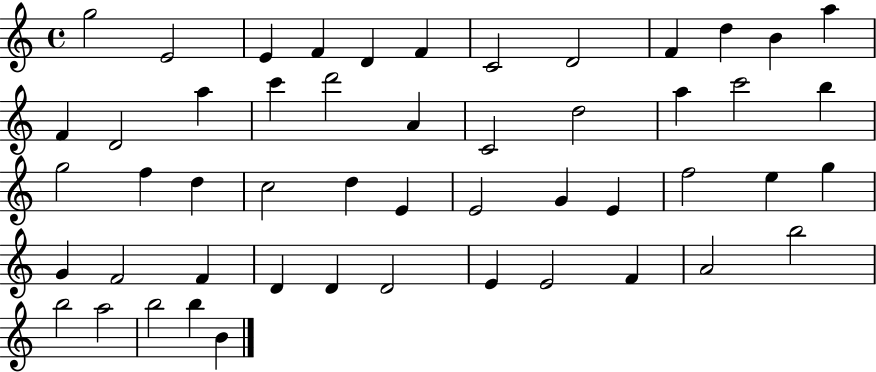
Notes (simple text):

G5/h E4/h E4/q F4/q D4/q F4/q C4/h D4/h F4/q D5/q B4/q A5/q F4/q D4/h A5/q C6/q D6/h A4/q C4/h D5/h A5/q C6/h B5/q G5/h F5/q D5/q C5/h D5/q E4/q E4/h G4/q E4/q F5/h E5/q G5/q G4/q F4/h F4/q D4/q D4/q D4/h E4/q E4/h F4/q A4/h B5/h B5/h A5/h B5/h B5/q B4/q